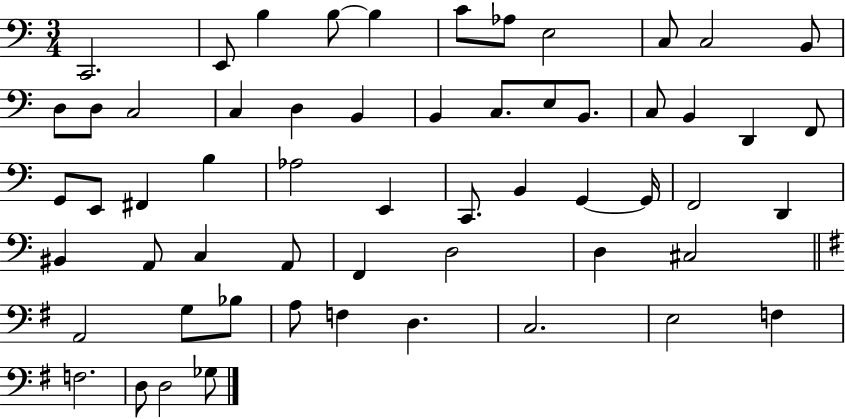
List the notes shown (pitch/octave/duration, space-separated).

C2/h. E2/e B3/q B3/e B3/q C4/e Ab3/e E3/h C3/e C3/h B2/e D3/e D3/e C3/h C3/q D3/q B2/q B2/q C3/e. E3/e B2/e. C3/e B2/q D2/q F2/e G2/e E2/e F#2/q B3/q Ab3/h E2/q C2/e. B2/q G2/q G2/s F2/h D2/q B#2/q A2/e C3/q A2/e F2/q D3/h D3/q C#3/h A2/h G3/e Bb3/e A3/e F3/q D3/q. C3/h. E3/h F3/q F3/h. D3/e D3/h Gb3/e